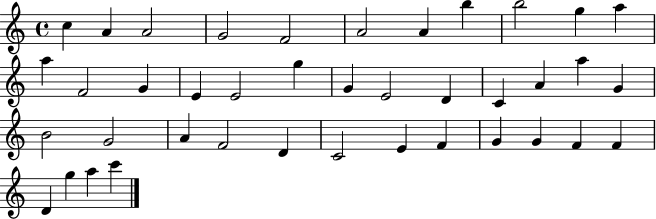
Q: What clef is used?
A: treble